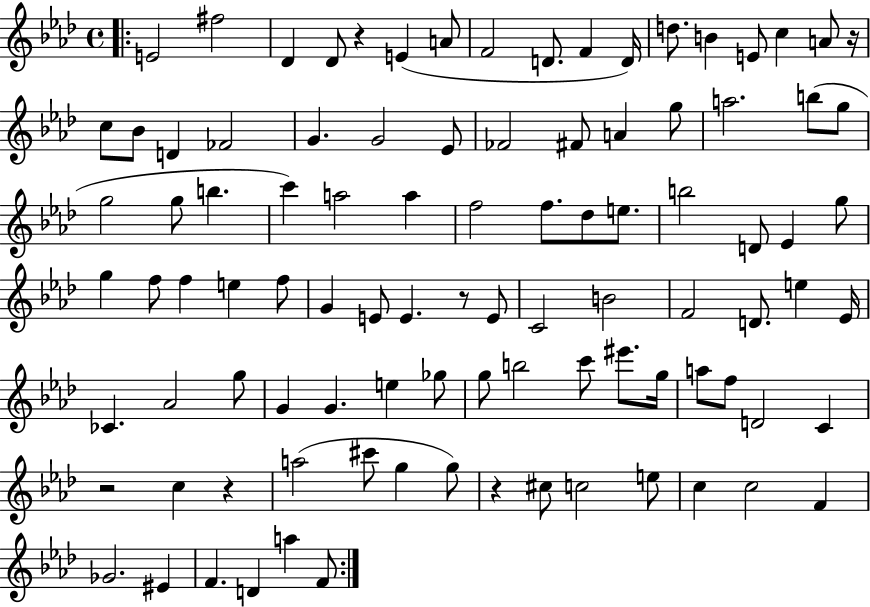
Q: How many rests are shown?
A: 6